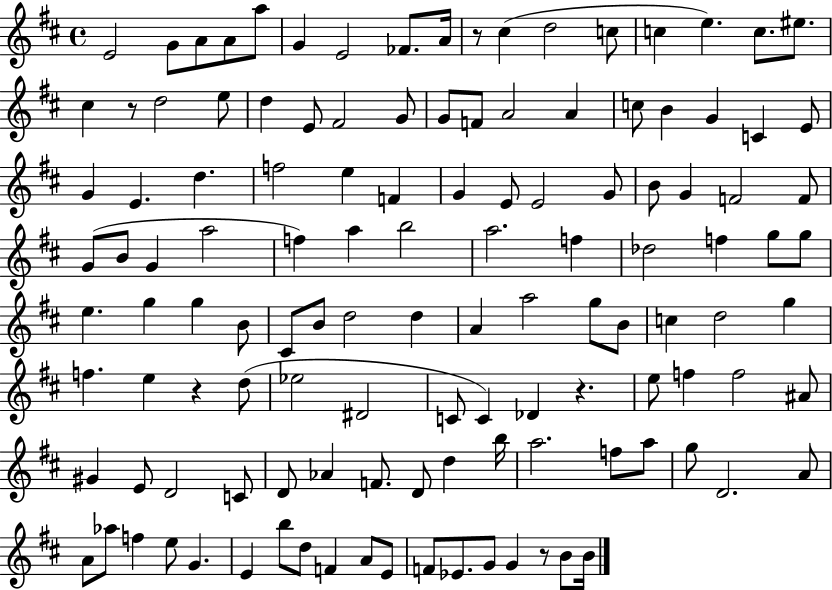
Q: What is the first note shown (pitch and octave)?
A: E4